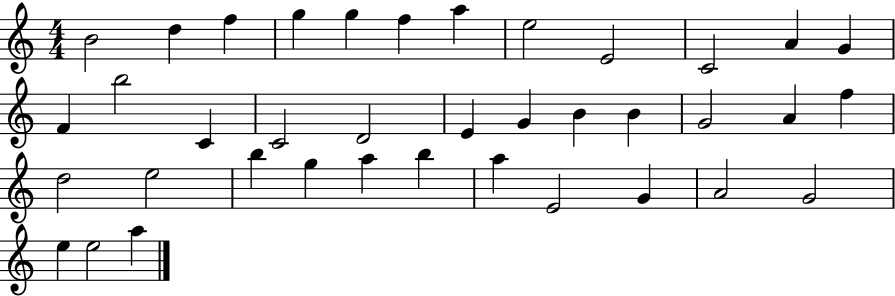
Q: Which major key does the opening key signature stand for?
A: C major